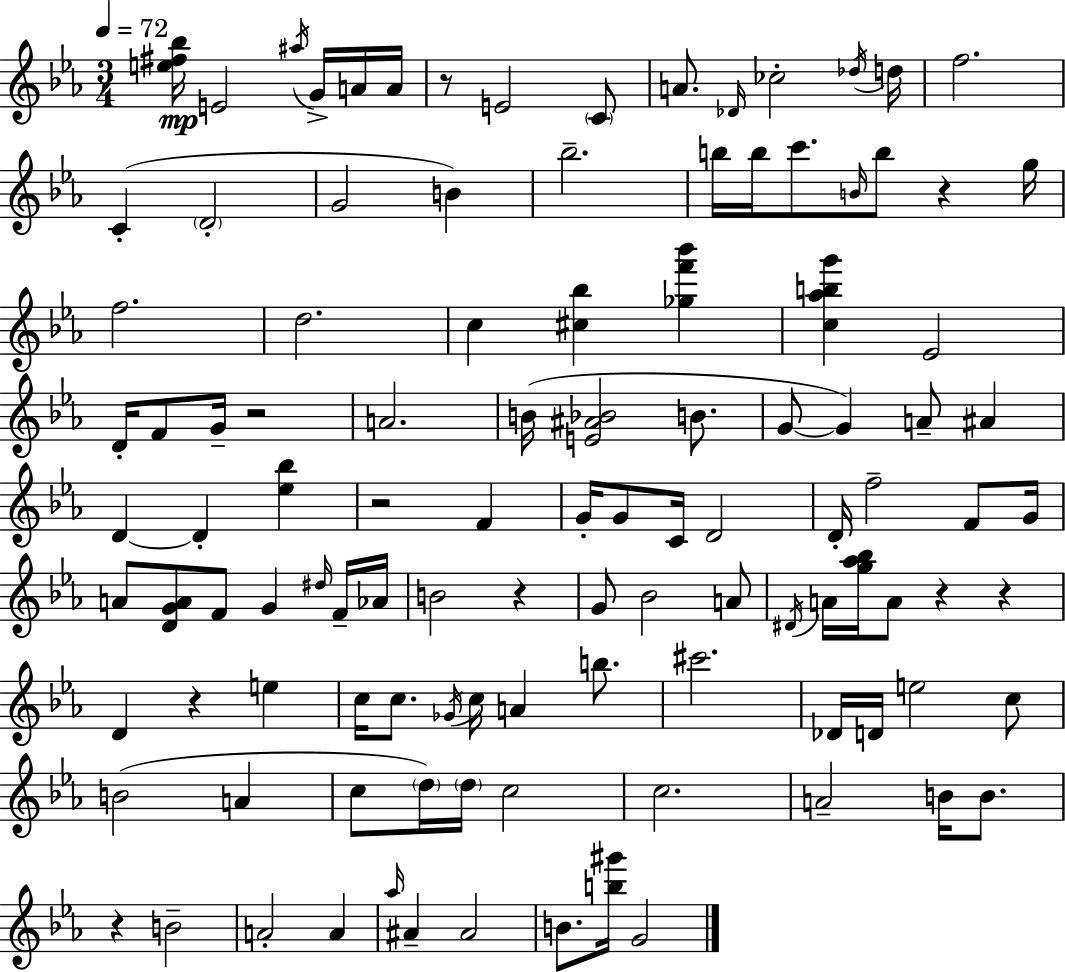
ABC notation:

X:1
T:
M:3/4
L:1/8
Q:1/4=72
K:Cm
!mp![=e^fb]/2 =E4 {/^a/2} !accent!G/2 =A/2 =A/2 | z =E4 C | =A3/2 {_D/2} ._c4 {/_d/2} =d/2 | f6 |
(.C2 .D4 | G4 =B2) | !tenuto!b6 | =b/2 =b/2 c'3/2 {=B/2} =b z2 g/2 |
f6 | d6 | c2 [^cb]2 [_gf'b']2 | [ca=bg']2 E4 |
.D/2 F !tenuto!G/2 z4 | =A6 | (=B/2 [=E^A_B]4 =B3/2 | G- G2) !tenuto!=A ^A2 |
D2- .D2 [eb]2 | z4 F2 | .G/2 G C/2 D4 | .D/2 !tenuto!f4 F G/2 |
=A [DG=A] F G2 {^d/2} !tenuto!F/2 _A/2 | =B4 z2 | G B4 =A | {/^D/2} =A/2 [g_ab]/2 =A z2 z2 |
D2 z2 =e2 | c/2 c3/2 {/_G/2} c/2 =A2 =b3/2 | ^c'6 | _D/2 =D/2 =e4 c |
(=B4 =A2 | c d/2) d/2 c4 | c6 | !tenuto!=A4 =B/2 =B3/2 |
z2 !tenuto!=B4 | .=A4 =A2 | {a/2} !tenuto!^A2 ^A4 | =B3/2 [=b^g']/2 =G4 |]